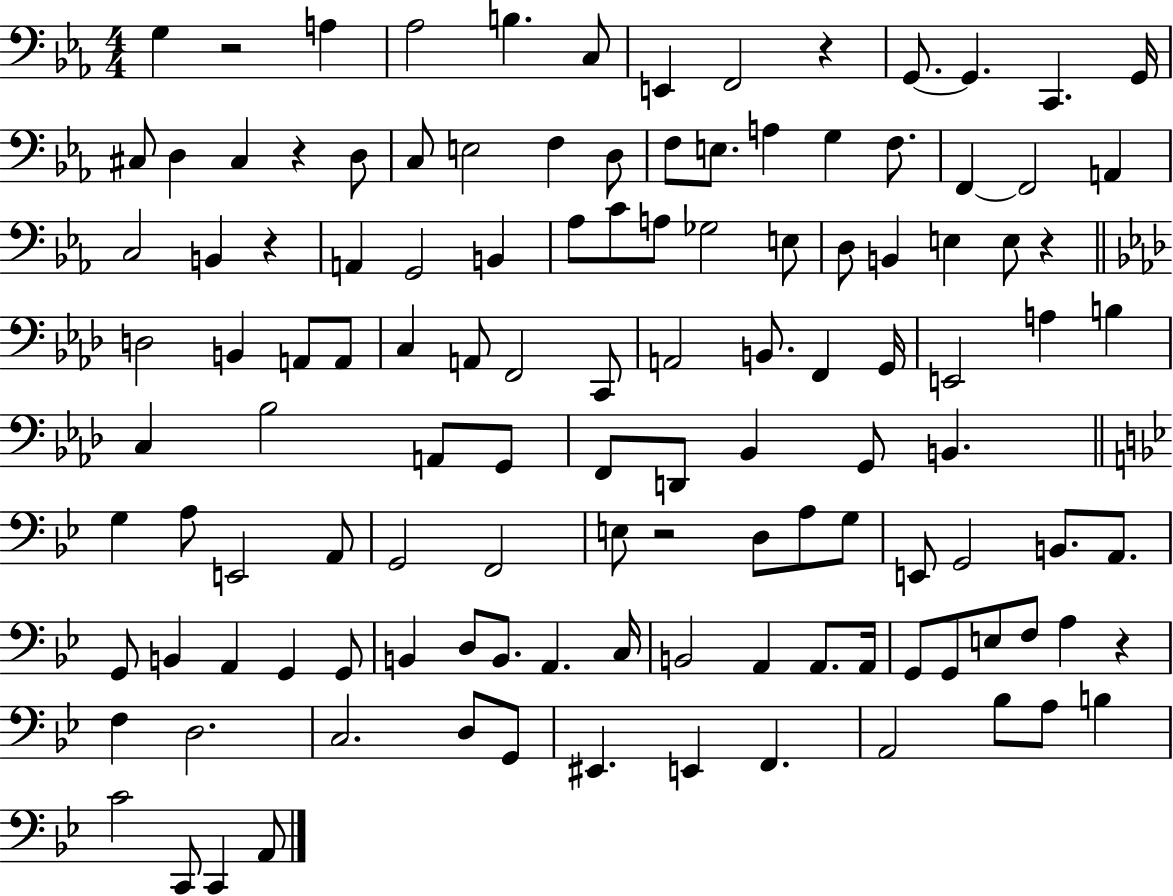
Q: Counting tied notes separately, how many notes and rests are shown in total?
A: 121